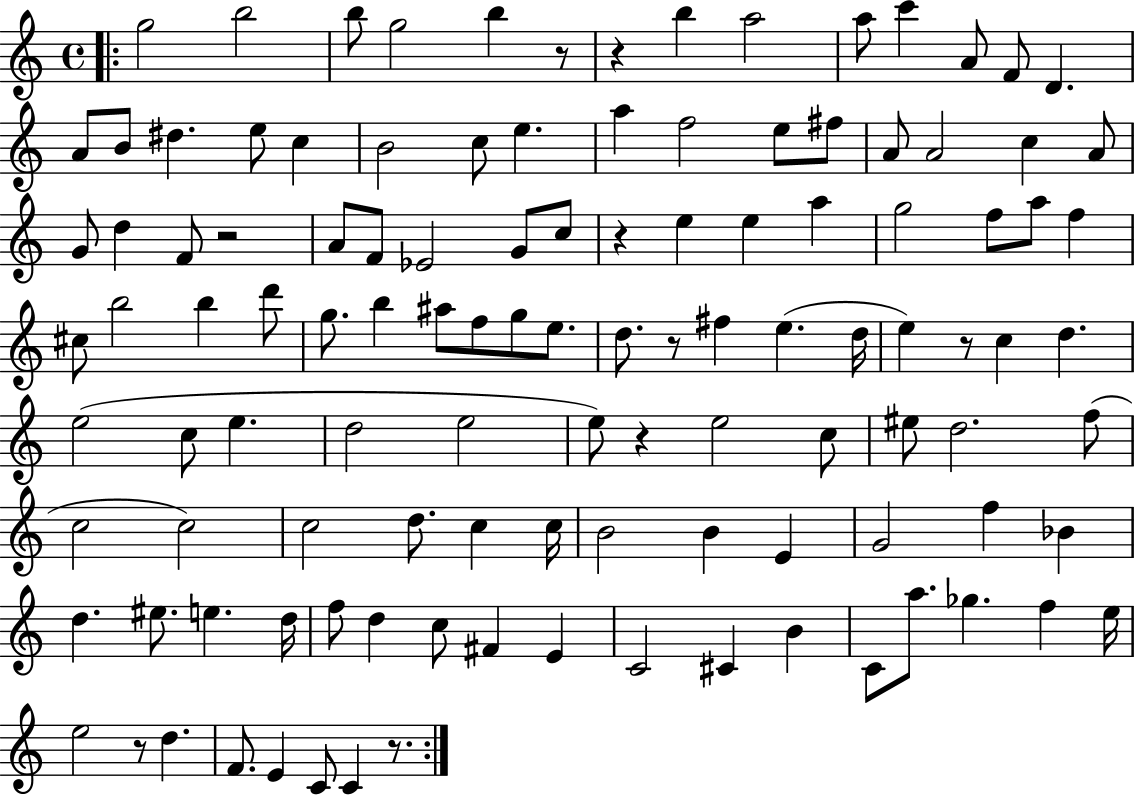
{
  \clef treble
  \time 4/4
  \defaultTimeSignature
  \key c \major
  \repeat volta 2 { \bar ".|:" g''2 b''2 | b''8 g''2 b''4 r8 | r4 b''4 a''2 | a''8 c'''4 a'8 f'8 d'4. | \break a'8 b'8 dis''4. e''8 c''4 | b'2 c''8 e''4. | a''4 f''2 e''8 fis''8 | a'8 a'2 c''4 a'8 | \break g'8 d''4 f'8 r2 | a'8 f'8 ees'2 g'8 c''8 | r4 e''4 e''4 a''4 | g''2 f''8 a''8 f''4 | \break cis''8 b''2 b''4 d'''8 | g''8. b''4 ais''8 f''8 g''8 e''8. | d''8. r8 fis''4 e''4.( d''16 | e''4) r8 c''4 d''4. | \break e''2( c''8 e''4. | d''2 e''2 | e''8) r4 e''2 c''8 | eis''8 d''2. f''8( | \break c''2 c''2) | c''2 d''8. c''4 c''16 | b'2 b'4 e'4 | g'2 f''4 bes'4 | \break d''4. eis''8. e''4. d''16 | f''8 d''4 c''8 fis'4 e'4 | c'2 cis'4 b'4 | c'8 a''8. ges''4. f''4 e''16 | \break e''2 r8 d''4. | f'8. e'4 c'8 c'4 r8. | }
}